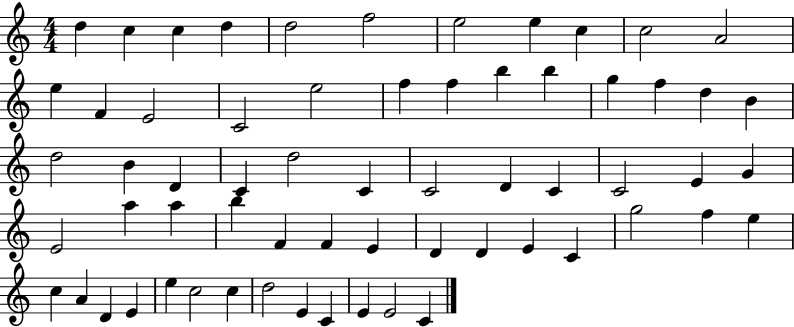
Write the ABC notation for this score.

X:1
T:
M:4/4
L:1/8
K:C
d2 c2 c2 d2 | d4 f4 | e4 e2 c2 | c4 A4 |
e2 F2 E4 | C4 e4 | f2 f2 b2 b2 | g2 f2 d2 B2 |
d4 B2 D2 | C2 d4 C2 | C4 D2 C2 | C4 E2 G2 |
E4 a2 a2 | b2 F2 F2 E2 | D2 D2 E2 C2 | g4 f2 e2 |
c2 A2 D2 E2 | e2 c4 c2 | d4 E2 C2 | E2 E4 C2 |]